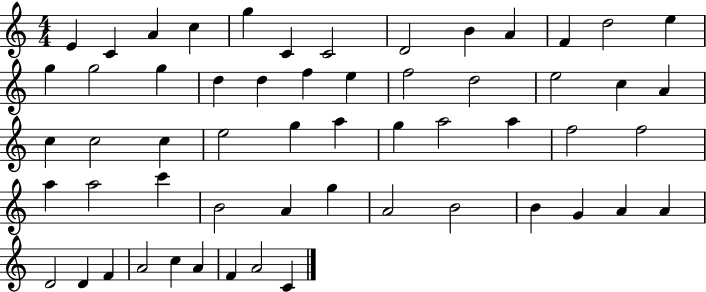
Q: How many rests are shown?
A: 0